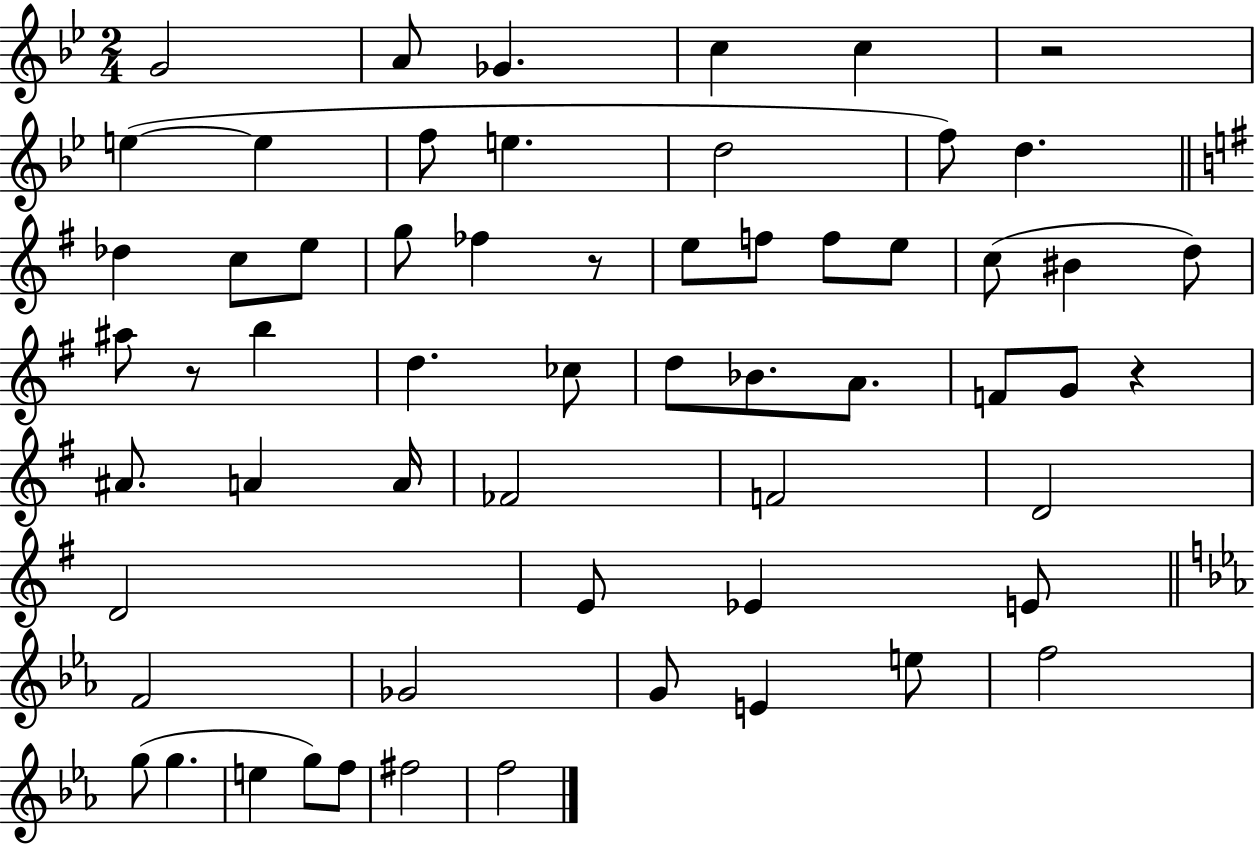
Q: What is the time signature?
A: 2/4